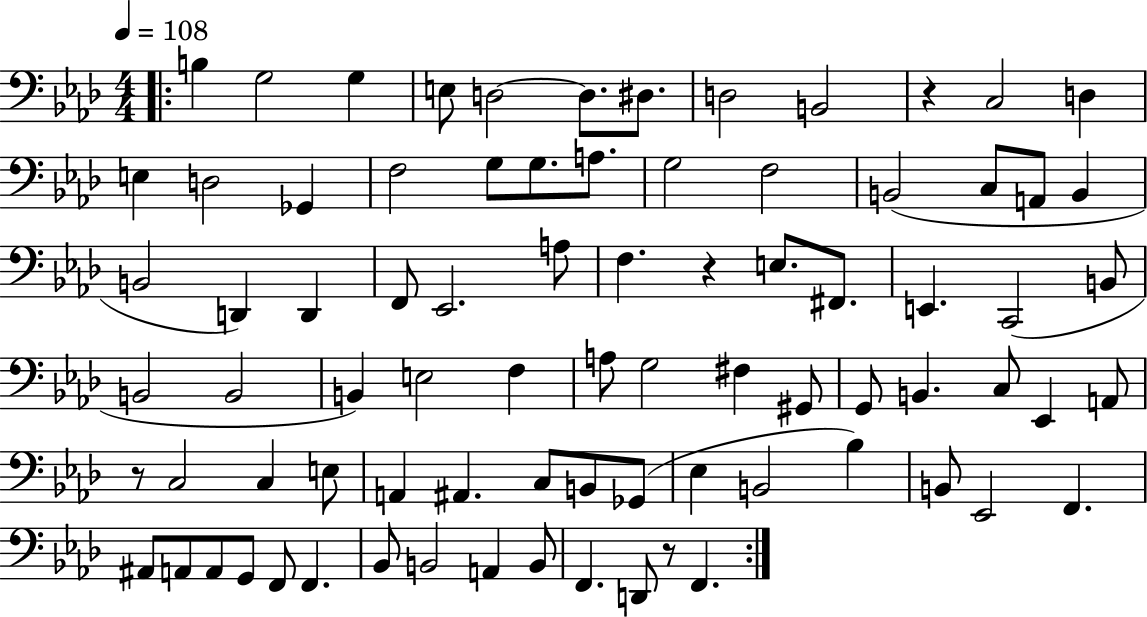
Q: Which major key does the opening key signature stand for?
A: Ab major